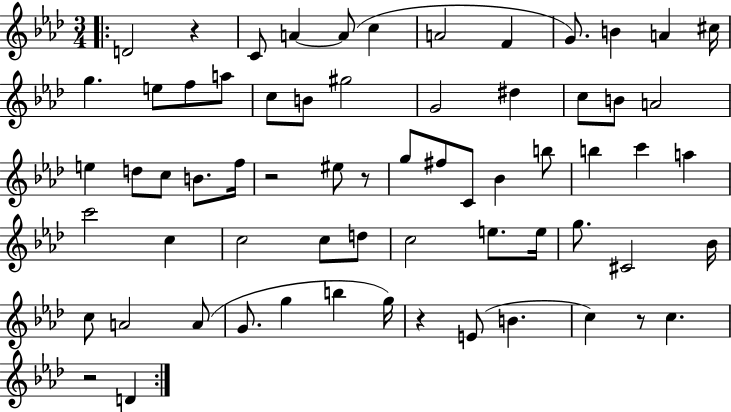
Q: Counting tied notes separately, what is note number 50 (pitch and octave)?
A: A4